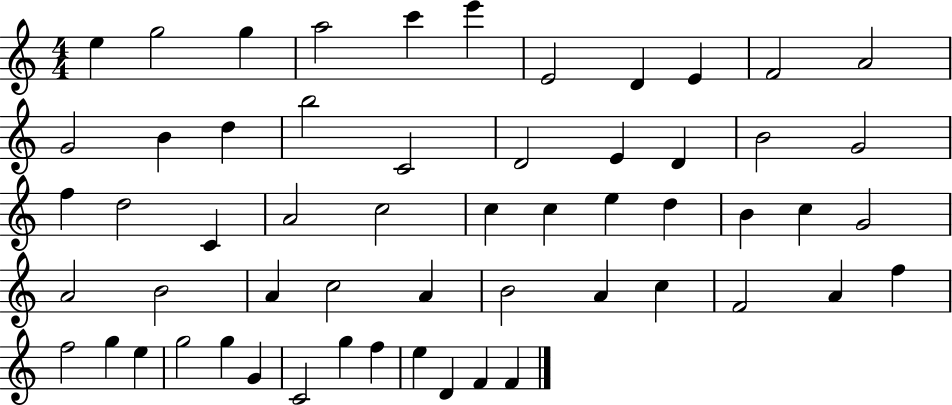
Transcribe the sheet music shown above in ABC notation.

X:1
T:
M:4/4
L:1/8
K:C
e2 g4 g2 | a4 c'2 e'2 | E4 D2 E2 | F4 A4 |
G4 B2 d2 | b4 C4 | D4 E2 D2 | B4 G4 |
f2 d4 C2 | A4 c4 | c2 c2 e2 d2 | B2 c2 G4 |
A4 B4 | A2 c4 A2 | B4 A2 c2 | F4 A2 f2 |
f4 g2 e2 | g4 g2 G2 | C4 g2 f2 | e2 D2 F2 F2 |]